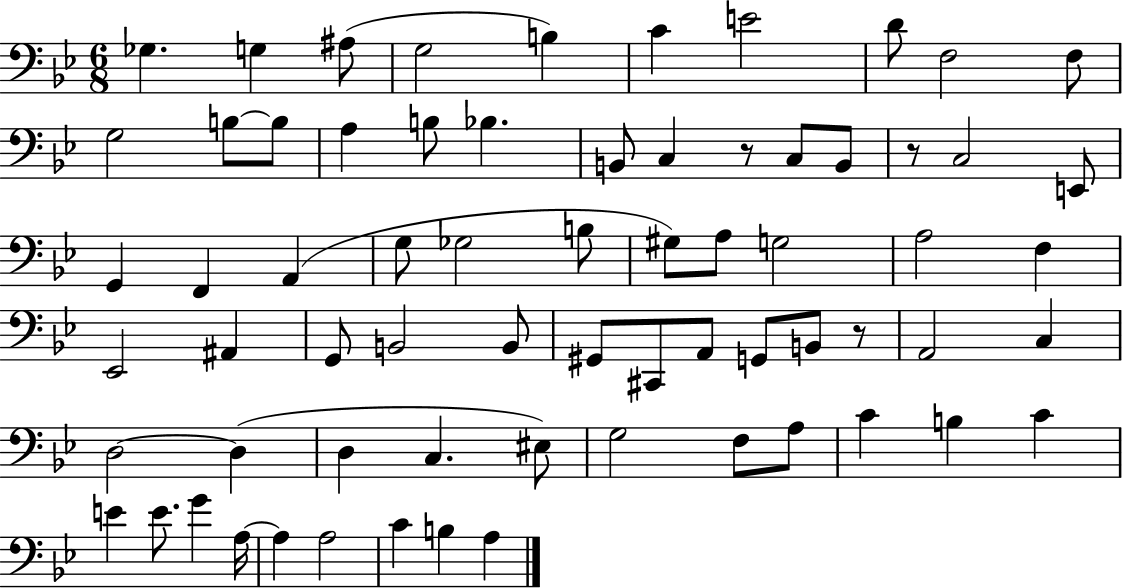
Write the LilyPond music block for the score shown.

{
  \clef bass
  \numericTimeSignature
  \time 6/8
  \key bes \major
  ges4. g4 ais8( | g2 b4) | c'4 e'2 | d'8 f2 f8 | \break g2 b8~ b8 | a4 b8 bes4. | b,8 c4 r8 c8 b,8 | r8 c2 e,8 | \break g,4 f,4 a,4( | g8 ges2 b8 | gis8) a8 g2 | a2 f4 | \break ees,2 ais,4 | g,8 b,2 b,8 | gis,8 cis,8 a,8 g,8 b,8 r8 | a,2 c4 | \break d2~ d4( | d4 c4. eis8) | g2 f8 a8 | c'4 b4 c'4 | \break e'4 e'8. g'4 a16~ | a4 a2 | c'4 b4 a4 | \bar "|."
}